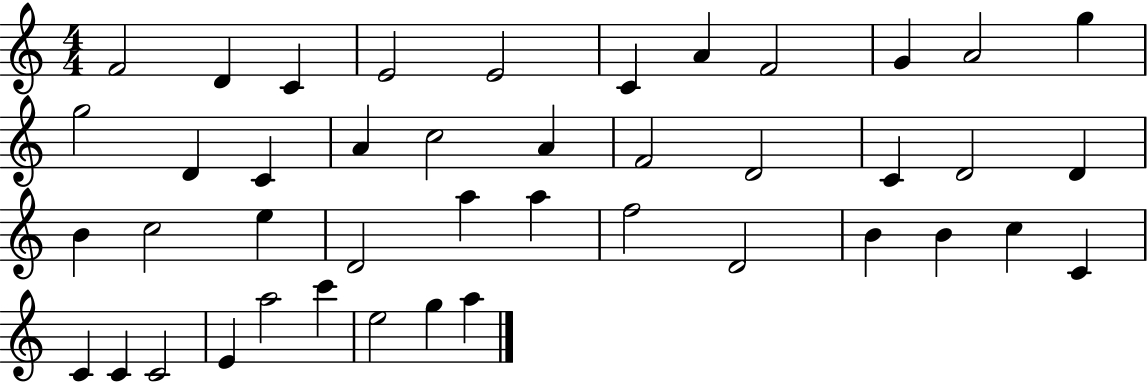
{
  \clef treble
  \numericTimeSignature
  \time 4/4
  \key c \major
  f'2 d'4 c'4 | e'2 e'2 | c'4 a'4 f'2 | g'4 a'2 g''4 | \break g''2 d'4 c'4 | a'4 c''2 a'4 | f'2 d'2 | c'4 d'2 d'4 | \break b'4 c''2 e''4 | d'2 a''4 a''4 | f''2 d'2 | b'4 b'4 c''4 c'4 | \break c'4 c'4 c'2 | e'4 a''2 c'''4 | e''2 g''4 a''4 | \bar "|."
}